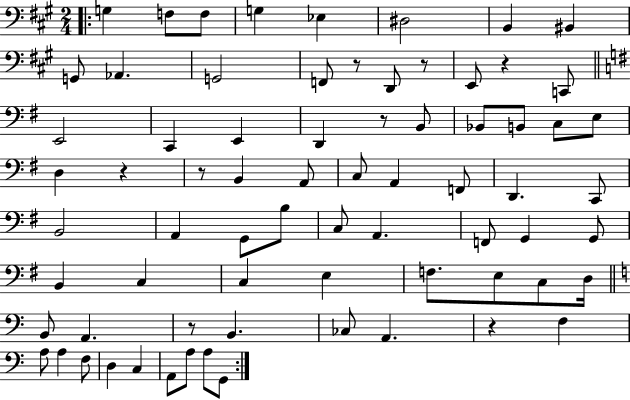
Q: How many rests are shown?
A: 8